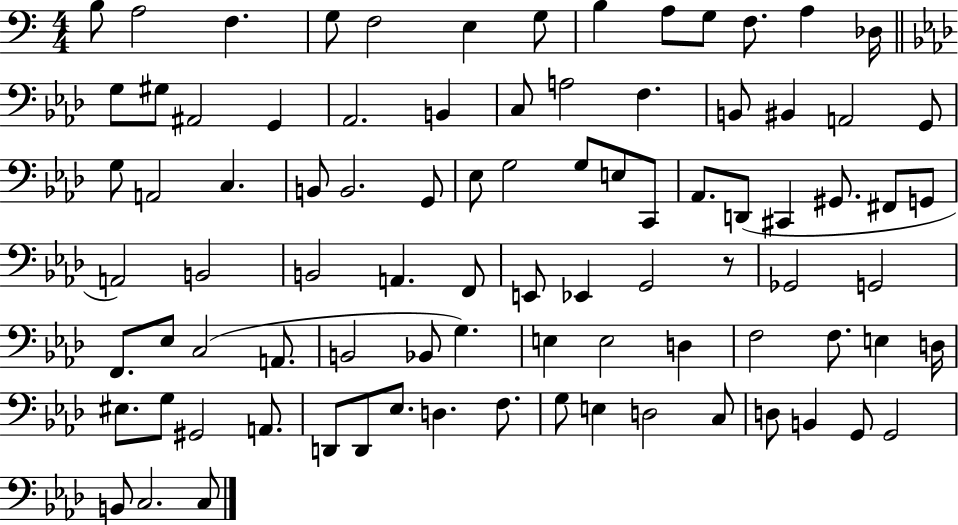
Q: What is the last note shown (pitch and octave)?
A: C3